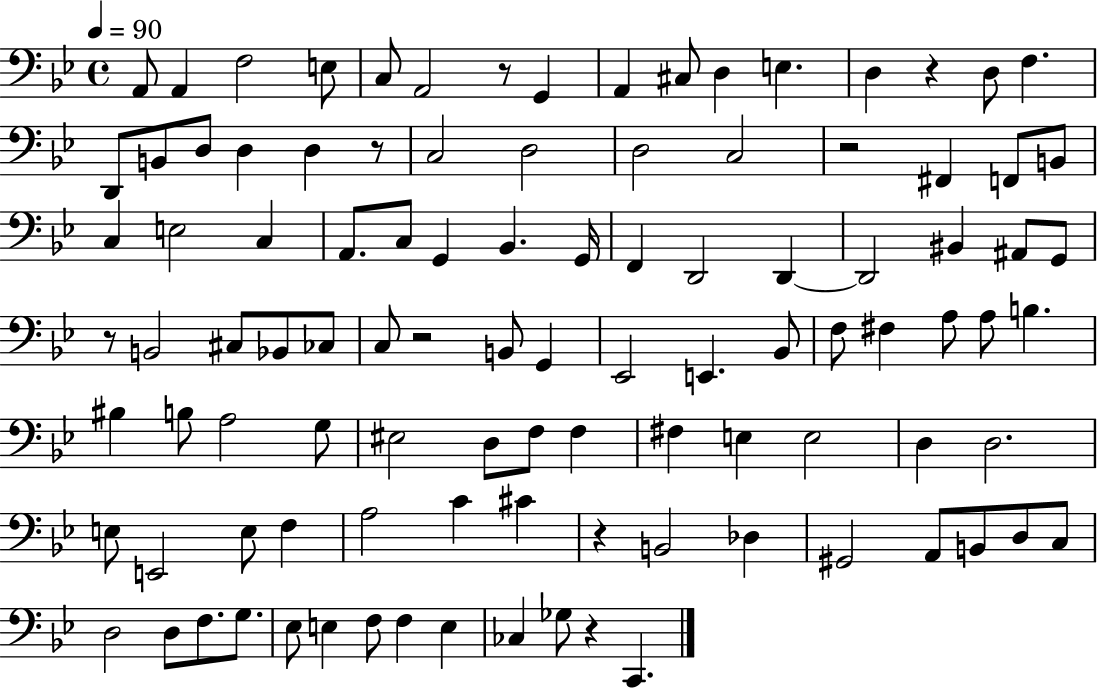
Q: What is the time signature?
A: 4/4